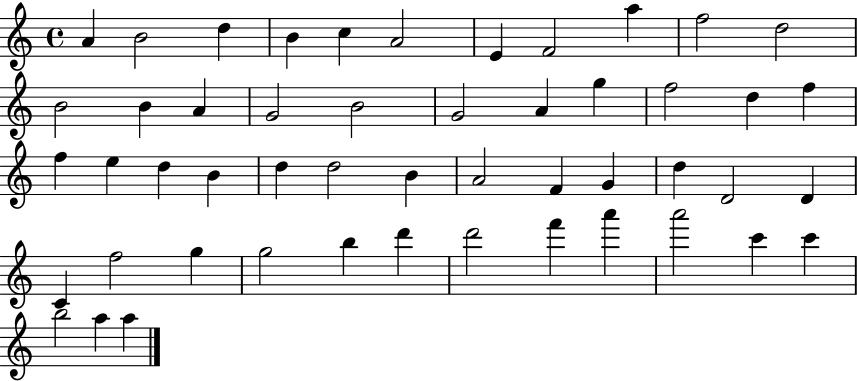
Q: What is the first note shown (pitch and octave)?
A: A4